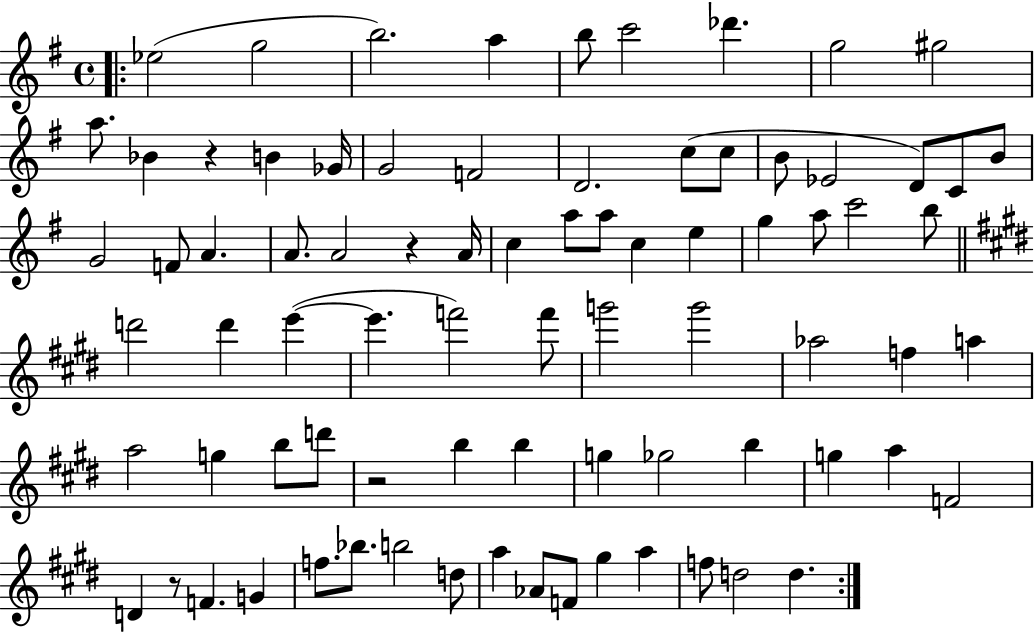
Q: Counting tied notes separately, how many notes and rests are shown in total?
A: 80